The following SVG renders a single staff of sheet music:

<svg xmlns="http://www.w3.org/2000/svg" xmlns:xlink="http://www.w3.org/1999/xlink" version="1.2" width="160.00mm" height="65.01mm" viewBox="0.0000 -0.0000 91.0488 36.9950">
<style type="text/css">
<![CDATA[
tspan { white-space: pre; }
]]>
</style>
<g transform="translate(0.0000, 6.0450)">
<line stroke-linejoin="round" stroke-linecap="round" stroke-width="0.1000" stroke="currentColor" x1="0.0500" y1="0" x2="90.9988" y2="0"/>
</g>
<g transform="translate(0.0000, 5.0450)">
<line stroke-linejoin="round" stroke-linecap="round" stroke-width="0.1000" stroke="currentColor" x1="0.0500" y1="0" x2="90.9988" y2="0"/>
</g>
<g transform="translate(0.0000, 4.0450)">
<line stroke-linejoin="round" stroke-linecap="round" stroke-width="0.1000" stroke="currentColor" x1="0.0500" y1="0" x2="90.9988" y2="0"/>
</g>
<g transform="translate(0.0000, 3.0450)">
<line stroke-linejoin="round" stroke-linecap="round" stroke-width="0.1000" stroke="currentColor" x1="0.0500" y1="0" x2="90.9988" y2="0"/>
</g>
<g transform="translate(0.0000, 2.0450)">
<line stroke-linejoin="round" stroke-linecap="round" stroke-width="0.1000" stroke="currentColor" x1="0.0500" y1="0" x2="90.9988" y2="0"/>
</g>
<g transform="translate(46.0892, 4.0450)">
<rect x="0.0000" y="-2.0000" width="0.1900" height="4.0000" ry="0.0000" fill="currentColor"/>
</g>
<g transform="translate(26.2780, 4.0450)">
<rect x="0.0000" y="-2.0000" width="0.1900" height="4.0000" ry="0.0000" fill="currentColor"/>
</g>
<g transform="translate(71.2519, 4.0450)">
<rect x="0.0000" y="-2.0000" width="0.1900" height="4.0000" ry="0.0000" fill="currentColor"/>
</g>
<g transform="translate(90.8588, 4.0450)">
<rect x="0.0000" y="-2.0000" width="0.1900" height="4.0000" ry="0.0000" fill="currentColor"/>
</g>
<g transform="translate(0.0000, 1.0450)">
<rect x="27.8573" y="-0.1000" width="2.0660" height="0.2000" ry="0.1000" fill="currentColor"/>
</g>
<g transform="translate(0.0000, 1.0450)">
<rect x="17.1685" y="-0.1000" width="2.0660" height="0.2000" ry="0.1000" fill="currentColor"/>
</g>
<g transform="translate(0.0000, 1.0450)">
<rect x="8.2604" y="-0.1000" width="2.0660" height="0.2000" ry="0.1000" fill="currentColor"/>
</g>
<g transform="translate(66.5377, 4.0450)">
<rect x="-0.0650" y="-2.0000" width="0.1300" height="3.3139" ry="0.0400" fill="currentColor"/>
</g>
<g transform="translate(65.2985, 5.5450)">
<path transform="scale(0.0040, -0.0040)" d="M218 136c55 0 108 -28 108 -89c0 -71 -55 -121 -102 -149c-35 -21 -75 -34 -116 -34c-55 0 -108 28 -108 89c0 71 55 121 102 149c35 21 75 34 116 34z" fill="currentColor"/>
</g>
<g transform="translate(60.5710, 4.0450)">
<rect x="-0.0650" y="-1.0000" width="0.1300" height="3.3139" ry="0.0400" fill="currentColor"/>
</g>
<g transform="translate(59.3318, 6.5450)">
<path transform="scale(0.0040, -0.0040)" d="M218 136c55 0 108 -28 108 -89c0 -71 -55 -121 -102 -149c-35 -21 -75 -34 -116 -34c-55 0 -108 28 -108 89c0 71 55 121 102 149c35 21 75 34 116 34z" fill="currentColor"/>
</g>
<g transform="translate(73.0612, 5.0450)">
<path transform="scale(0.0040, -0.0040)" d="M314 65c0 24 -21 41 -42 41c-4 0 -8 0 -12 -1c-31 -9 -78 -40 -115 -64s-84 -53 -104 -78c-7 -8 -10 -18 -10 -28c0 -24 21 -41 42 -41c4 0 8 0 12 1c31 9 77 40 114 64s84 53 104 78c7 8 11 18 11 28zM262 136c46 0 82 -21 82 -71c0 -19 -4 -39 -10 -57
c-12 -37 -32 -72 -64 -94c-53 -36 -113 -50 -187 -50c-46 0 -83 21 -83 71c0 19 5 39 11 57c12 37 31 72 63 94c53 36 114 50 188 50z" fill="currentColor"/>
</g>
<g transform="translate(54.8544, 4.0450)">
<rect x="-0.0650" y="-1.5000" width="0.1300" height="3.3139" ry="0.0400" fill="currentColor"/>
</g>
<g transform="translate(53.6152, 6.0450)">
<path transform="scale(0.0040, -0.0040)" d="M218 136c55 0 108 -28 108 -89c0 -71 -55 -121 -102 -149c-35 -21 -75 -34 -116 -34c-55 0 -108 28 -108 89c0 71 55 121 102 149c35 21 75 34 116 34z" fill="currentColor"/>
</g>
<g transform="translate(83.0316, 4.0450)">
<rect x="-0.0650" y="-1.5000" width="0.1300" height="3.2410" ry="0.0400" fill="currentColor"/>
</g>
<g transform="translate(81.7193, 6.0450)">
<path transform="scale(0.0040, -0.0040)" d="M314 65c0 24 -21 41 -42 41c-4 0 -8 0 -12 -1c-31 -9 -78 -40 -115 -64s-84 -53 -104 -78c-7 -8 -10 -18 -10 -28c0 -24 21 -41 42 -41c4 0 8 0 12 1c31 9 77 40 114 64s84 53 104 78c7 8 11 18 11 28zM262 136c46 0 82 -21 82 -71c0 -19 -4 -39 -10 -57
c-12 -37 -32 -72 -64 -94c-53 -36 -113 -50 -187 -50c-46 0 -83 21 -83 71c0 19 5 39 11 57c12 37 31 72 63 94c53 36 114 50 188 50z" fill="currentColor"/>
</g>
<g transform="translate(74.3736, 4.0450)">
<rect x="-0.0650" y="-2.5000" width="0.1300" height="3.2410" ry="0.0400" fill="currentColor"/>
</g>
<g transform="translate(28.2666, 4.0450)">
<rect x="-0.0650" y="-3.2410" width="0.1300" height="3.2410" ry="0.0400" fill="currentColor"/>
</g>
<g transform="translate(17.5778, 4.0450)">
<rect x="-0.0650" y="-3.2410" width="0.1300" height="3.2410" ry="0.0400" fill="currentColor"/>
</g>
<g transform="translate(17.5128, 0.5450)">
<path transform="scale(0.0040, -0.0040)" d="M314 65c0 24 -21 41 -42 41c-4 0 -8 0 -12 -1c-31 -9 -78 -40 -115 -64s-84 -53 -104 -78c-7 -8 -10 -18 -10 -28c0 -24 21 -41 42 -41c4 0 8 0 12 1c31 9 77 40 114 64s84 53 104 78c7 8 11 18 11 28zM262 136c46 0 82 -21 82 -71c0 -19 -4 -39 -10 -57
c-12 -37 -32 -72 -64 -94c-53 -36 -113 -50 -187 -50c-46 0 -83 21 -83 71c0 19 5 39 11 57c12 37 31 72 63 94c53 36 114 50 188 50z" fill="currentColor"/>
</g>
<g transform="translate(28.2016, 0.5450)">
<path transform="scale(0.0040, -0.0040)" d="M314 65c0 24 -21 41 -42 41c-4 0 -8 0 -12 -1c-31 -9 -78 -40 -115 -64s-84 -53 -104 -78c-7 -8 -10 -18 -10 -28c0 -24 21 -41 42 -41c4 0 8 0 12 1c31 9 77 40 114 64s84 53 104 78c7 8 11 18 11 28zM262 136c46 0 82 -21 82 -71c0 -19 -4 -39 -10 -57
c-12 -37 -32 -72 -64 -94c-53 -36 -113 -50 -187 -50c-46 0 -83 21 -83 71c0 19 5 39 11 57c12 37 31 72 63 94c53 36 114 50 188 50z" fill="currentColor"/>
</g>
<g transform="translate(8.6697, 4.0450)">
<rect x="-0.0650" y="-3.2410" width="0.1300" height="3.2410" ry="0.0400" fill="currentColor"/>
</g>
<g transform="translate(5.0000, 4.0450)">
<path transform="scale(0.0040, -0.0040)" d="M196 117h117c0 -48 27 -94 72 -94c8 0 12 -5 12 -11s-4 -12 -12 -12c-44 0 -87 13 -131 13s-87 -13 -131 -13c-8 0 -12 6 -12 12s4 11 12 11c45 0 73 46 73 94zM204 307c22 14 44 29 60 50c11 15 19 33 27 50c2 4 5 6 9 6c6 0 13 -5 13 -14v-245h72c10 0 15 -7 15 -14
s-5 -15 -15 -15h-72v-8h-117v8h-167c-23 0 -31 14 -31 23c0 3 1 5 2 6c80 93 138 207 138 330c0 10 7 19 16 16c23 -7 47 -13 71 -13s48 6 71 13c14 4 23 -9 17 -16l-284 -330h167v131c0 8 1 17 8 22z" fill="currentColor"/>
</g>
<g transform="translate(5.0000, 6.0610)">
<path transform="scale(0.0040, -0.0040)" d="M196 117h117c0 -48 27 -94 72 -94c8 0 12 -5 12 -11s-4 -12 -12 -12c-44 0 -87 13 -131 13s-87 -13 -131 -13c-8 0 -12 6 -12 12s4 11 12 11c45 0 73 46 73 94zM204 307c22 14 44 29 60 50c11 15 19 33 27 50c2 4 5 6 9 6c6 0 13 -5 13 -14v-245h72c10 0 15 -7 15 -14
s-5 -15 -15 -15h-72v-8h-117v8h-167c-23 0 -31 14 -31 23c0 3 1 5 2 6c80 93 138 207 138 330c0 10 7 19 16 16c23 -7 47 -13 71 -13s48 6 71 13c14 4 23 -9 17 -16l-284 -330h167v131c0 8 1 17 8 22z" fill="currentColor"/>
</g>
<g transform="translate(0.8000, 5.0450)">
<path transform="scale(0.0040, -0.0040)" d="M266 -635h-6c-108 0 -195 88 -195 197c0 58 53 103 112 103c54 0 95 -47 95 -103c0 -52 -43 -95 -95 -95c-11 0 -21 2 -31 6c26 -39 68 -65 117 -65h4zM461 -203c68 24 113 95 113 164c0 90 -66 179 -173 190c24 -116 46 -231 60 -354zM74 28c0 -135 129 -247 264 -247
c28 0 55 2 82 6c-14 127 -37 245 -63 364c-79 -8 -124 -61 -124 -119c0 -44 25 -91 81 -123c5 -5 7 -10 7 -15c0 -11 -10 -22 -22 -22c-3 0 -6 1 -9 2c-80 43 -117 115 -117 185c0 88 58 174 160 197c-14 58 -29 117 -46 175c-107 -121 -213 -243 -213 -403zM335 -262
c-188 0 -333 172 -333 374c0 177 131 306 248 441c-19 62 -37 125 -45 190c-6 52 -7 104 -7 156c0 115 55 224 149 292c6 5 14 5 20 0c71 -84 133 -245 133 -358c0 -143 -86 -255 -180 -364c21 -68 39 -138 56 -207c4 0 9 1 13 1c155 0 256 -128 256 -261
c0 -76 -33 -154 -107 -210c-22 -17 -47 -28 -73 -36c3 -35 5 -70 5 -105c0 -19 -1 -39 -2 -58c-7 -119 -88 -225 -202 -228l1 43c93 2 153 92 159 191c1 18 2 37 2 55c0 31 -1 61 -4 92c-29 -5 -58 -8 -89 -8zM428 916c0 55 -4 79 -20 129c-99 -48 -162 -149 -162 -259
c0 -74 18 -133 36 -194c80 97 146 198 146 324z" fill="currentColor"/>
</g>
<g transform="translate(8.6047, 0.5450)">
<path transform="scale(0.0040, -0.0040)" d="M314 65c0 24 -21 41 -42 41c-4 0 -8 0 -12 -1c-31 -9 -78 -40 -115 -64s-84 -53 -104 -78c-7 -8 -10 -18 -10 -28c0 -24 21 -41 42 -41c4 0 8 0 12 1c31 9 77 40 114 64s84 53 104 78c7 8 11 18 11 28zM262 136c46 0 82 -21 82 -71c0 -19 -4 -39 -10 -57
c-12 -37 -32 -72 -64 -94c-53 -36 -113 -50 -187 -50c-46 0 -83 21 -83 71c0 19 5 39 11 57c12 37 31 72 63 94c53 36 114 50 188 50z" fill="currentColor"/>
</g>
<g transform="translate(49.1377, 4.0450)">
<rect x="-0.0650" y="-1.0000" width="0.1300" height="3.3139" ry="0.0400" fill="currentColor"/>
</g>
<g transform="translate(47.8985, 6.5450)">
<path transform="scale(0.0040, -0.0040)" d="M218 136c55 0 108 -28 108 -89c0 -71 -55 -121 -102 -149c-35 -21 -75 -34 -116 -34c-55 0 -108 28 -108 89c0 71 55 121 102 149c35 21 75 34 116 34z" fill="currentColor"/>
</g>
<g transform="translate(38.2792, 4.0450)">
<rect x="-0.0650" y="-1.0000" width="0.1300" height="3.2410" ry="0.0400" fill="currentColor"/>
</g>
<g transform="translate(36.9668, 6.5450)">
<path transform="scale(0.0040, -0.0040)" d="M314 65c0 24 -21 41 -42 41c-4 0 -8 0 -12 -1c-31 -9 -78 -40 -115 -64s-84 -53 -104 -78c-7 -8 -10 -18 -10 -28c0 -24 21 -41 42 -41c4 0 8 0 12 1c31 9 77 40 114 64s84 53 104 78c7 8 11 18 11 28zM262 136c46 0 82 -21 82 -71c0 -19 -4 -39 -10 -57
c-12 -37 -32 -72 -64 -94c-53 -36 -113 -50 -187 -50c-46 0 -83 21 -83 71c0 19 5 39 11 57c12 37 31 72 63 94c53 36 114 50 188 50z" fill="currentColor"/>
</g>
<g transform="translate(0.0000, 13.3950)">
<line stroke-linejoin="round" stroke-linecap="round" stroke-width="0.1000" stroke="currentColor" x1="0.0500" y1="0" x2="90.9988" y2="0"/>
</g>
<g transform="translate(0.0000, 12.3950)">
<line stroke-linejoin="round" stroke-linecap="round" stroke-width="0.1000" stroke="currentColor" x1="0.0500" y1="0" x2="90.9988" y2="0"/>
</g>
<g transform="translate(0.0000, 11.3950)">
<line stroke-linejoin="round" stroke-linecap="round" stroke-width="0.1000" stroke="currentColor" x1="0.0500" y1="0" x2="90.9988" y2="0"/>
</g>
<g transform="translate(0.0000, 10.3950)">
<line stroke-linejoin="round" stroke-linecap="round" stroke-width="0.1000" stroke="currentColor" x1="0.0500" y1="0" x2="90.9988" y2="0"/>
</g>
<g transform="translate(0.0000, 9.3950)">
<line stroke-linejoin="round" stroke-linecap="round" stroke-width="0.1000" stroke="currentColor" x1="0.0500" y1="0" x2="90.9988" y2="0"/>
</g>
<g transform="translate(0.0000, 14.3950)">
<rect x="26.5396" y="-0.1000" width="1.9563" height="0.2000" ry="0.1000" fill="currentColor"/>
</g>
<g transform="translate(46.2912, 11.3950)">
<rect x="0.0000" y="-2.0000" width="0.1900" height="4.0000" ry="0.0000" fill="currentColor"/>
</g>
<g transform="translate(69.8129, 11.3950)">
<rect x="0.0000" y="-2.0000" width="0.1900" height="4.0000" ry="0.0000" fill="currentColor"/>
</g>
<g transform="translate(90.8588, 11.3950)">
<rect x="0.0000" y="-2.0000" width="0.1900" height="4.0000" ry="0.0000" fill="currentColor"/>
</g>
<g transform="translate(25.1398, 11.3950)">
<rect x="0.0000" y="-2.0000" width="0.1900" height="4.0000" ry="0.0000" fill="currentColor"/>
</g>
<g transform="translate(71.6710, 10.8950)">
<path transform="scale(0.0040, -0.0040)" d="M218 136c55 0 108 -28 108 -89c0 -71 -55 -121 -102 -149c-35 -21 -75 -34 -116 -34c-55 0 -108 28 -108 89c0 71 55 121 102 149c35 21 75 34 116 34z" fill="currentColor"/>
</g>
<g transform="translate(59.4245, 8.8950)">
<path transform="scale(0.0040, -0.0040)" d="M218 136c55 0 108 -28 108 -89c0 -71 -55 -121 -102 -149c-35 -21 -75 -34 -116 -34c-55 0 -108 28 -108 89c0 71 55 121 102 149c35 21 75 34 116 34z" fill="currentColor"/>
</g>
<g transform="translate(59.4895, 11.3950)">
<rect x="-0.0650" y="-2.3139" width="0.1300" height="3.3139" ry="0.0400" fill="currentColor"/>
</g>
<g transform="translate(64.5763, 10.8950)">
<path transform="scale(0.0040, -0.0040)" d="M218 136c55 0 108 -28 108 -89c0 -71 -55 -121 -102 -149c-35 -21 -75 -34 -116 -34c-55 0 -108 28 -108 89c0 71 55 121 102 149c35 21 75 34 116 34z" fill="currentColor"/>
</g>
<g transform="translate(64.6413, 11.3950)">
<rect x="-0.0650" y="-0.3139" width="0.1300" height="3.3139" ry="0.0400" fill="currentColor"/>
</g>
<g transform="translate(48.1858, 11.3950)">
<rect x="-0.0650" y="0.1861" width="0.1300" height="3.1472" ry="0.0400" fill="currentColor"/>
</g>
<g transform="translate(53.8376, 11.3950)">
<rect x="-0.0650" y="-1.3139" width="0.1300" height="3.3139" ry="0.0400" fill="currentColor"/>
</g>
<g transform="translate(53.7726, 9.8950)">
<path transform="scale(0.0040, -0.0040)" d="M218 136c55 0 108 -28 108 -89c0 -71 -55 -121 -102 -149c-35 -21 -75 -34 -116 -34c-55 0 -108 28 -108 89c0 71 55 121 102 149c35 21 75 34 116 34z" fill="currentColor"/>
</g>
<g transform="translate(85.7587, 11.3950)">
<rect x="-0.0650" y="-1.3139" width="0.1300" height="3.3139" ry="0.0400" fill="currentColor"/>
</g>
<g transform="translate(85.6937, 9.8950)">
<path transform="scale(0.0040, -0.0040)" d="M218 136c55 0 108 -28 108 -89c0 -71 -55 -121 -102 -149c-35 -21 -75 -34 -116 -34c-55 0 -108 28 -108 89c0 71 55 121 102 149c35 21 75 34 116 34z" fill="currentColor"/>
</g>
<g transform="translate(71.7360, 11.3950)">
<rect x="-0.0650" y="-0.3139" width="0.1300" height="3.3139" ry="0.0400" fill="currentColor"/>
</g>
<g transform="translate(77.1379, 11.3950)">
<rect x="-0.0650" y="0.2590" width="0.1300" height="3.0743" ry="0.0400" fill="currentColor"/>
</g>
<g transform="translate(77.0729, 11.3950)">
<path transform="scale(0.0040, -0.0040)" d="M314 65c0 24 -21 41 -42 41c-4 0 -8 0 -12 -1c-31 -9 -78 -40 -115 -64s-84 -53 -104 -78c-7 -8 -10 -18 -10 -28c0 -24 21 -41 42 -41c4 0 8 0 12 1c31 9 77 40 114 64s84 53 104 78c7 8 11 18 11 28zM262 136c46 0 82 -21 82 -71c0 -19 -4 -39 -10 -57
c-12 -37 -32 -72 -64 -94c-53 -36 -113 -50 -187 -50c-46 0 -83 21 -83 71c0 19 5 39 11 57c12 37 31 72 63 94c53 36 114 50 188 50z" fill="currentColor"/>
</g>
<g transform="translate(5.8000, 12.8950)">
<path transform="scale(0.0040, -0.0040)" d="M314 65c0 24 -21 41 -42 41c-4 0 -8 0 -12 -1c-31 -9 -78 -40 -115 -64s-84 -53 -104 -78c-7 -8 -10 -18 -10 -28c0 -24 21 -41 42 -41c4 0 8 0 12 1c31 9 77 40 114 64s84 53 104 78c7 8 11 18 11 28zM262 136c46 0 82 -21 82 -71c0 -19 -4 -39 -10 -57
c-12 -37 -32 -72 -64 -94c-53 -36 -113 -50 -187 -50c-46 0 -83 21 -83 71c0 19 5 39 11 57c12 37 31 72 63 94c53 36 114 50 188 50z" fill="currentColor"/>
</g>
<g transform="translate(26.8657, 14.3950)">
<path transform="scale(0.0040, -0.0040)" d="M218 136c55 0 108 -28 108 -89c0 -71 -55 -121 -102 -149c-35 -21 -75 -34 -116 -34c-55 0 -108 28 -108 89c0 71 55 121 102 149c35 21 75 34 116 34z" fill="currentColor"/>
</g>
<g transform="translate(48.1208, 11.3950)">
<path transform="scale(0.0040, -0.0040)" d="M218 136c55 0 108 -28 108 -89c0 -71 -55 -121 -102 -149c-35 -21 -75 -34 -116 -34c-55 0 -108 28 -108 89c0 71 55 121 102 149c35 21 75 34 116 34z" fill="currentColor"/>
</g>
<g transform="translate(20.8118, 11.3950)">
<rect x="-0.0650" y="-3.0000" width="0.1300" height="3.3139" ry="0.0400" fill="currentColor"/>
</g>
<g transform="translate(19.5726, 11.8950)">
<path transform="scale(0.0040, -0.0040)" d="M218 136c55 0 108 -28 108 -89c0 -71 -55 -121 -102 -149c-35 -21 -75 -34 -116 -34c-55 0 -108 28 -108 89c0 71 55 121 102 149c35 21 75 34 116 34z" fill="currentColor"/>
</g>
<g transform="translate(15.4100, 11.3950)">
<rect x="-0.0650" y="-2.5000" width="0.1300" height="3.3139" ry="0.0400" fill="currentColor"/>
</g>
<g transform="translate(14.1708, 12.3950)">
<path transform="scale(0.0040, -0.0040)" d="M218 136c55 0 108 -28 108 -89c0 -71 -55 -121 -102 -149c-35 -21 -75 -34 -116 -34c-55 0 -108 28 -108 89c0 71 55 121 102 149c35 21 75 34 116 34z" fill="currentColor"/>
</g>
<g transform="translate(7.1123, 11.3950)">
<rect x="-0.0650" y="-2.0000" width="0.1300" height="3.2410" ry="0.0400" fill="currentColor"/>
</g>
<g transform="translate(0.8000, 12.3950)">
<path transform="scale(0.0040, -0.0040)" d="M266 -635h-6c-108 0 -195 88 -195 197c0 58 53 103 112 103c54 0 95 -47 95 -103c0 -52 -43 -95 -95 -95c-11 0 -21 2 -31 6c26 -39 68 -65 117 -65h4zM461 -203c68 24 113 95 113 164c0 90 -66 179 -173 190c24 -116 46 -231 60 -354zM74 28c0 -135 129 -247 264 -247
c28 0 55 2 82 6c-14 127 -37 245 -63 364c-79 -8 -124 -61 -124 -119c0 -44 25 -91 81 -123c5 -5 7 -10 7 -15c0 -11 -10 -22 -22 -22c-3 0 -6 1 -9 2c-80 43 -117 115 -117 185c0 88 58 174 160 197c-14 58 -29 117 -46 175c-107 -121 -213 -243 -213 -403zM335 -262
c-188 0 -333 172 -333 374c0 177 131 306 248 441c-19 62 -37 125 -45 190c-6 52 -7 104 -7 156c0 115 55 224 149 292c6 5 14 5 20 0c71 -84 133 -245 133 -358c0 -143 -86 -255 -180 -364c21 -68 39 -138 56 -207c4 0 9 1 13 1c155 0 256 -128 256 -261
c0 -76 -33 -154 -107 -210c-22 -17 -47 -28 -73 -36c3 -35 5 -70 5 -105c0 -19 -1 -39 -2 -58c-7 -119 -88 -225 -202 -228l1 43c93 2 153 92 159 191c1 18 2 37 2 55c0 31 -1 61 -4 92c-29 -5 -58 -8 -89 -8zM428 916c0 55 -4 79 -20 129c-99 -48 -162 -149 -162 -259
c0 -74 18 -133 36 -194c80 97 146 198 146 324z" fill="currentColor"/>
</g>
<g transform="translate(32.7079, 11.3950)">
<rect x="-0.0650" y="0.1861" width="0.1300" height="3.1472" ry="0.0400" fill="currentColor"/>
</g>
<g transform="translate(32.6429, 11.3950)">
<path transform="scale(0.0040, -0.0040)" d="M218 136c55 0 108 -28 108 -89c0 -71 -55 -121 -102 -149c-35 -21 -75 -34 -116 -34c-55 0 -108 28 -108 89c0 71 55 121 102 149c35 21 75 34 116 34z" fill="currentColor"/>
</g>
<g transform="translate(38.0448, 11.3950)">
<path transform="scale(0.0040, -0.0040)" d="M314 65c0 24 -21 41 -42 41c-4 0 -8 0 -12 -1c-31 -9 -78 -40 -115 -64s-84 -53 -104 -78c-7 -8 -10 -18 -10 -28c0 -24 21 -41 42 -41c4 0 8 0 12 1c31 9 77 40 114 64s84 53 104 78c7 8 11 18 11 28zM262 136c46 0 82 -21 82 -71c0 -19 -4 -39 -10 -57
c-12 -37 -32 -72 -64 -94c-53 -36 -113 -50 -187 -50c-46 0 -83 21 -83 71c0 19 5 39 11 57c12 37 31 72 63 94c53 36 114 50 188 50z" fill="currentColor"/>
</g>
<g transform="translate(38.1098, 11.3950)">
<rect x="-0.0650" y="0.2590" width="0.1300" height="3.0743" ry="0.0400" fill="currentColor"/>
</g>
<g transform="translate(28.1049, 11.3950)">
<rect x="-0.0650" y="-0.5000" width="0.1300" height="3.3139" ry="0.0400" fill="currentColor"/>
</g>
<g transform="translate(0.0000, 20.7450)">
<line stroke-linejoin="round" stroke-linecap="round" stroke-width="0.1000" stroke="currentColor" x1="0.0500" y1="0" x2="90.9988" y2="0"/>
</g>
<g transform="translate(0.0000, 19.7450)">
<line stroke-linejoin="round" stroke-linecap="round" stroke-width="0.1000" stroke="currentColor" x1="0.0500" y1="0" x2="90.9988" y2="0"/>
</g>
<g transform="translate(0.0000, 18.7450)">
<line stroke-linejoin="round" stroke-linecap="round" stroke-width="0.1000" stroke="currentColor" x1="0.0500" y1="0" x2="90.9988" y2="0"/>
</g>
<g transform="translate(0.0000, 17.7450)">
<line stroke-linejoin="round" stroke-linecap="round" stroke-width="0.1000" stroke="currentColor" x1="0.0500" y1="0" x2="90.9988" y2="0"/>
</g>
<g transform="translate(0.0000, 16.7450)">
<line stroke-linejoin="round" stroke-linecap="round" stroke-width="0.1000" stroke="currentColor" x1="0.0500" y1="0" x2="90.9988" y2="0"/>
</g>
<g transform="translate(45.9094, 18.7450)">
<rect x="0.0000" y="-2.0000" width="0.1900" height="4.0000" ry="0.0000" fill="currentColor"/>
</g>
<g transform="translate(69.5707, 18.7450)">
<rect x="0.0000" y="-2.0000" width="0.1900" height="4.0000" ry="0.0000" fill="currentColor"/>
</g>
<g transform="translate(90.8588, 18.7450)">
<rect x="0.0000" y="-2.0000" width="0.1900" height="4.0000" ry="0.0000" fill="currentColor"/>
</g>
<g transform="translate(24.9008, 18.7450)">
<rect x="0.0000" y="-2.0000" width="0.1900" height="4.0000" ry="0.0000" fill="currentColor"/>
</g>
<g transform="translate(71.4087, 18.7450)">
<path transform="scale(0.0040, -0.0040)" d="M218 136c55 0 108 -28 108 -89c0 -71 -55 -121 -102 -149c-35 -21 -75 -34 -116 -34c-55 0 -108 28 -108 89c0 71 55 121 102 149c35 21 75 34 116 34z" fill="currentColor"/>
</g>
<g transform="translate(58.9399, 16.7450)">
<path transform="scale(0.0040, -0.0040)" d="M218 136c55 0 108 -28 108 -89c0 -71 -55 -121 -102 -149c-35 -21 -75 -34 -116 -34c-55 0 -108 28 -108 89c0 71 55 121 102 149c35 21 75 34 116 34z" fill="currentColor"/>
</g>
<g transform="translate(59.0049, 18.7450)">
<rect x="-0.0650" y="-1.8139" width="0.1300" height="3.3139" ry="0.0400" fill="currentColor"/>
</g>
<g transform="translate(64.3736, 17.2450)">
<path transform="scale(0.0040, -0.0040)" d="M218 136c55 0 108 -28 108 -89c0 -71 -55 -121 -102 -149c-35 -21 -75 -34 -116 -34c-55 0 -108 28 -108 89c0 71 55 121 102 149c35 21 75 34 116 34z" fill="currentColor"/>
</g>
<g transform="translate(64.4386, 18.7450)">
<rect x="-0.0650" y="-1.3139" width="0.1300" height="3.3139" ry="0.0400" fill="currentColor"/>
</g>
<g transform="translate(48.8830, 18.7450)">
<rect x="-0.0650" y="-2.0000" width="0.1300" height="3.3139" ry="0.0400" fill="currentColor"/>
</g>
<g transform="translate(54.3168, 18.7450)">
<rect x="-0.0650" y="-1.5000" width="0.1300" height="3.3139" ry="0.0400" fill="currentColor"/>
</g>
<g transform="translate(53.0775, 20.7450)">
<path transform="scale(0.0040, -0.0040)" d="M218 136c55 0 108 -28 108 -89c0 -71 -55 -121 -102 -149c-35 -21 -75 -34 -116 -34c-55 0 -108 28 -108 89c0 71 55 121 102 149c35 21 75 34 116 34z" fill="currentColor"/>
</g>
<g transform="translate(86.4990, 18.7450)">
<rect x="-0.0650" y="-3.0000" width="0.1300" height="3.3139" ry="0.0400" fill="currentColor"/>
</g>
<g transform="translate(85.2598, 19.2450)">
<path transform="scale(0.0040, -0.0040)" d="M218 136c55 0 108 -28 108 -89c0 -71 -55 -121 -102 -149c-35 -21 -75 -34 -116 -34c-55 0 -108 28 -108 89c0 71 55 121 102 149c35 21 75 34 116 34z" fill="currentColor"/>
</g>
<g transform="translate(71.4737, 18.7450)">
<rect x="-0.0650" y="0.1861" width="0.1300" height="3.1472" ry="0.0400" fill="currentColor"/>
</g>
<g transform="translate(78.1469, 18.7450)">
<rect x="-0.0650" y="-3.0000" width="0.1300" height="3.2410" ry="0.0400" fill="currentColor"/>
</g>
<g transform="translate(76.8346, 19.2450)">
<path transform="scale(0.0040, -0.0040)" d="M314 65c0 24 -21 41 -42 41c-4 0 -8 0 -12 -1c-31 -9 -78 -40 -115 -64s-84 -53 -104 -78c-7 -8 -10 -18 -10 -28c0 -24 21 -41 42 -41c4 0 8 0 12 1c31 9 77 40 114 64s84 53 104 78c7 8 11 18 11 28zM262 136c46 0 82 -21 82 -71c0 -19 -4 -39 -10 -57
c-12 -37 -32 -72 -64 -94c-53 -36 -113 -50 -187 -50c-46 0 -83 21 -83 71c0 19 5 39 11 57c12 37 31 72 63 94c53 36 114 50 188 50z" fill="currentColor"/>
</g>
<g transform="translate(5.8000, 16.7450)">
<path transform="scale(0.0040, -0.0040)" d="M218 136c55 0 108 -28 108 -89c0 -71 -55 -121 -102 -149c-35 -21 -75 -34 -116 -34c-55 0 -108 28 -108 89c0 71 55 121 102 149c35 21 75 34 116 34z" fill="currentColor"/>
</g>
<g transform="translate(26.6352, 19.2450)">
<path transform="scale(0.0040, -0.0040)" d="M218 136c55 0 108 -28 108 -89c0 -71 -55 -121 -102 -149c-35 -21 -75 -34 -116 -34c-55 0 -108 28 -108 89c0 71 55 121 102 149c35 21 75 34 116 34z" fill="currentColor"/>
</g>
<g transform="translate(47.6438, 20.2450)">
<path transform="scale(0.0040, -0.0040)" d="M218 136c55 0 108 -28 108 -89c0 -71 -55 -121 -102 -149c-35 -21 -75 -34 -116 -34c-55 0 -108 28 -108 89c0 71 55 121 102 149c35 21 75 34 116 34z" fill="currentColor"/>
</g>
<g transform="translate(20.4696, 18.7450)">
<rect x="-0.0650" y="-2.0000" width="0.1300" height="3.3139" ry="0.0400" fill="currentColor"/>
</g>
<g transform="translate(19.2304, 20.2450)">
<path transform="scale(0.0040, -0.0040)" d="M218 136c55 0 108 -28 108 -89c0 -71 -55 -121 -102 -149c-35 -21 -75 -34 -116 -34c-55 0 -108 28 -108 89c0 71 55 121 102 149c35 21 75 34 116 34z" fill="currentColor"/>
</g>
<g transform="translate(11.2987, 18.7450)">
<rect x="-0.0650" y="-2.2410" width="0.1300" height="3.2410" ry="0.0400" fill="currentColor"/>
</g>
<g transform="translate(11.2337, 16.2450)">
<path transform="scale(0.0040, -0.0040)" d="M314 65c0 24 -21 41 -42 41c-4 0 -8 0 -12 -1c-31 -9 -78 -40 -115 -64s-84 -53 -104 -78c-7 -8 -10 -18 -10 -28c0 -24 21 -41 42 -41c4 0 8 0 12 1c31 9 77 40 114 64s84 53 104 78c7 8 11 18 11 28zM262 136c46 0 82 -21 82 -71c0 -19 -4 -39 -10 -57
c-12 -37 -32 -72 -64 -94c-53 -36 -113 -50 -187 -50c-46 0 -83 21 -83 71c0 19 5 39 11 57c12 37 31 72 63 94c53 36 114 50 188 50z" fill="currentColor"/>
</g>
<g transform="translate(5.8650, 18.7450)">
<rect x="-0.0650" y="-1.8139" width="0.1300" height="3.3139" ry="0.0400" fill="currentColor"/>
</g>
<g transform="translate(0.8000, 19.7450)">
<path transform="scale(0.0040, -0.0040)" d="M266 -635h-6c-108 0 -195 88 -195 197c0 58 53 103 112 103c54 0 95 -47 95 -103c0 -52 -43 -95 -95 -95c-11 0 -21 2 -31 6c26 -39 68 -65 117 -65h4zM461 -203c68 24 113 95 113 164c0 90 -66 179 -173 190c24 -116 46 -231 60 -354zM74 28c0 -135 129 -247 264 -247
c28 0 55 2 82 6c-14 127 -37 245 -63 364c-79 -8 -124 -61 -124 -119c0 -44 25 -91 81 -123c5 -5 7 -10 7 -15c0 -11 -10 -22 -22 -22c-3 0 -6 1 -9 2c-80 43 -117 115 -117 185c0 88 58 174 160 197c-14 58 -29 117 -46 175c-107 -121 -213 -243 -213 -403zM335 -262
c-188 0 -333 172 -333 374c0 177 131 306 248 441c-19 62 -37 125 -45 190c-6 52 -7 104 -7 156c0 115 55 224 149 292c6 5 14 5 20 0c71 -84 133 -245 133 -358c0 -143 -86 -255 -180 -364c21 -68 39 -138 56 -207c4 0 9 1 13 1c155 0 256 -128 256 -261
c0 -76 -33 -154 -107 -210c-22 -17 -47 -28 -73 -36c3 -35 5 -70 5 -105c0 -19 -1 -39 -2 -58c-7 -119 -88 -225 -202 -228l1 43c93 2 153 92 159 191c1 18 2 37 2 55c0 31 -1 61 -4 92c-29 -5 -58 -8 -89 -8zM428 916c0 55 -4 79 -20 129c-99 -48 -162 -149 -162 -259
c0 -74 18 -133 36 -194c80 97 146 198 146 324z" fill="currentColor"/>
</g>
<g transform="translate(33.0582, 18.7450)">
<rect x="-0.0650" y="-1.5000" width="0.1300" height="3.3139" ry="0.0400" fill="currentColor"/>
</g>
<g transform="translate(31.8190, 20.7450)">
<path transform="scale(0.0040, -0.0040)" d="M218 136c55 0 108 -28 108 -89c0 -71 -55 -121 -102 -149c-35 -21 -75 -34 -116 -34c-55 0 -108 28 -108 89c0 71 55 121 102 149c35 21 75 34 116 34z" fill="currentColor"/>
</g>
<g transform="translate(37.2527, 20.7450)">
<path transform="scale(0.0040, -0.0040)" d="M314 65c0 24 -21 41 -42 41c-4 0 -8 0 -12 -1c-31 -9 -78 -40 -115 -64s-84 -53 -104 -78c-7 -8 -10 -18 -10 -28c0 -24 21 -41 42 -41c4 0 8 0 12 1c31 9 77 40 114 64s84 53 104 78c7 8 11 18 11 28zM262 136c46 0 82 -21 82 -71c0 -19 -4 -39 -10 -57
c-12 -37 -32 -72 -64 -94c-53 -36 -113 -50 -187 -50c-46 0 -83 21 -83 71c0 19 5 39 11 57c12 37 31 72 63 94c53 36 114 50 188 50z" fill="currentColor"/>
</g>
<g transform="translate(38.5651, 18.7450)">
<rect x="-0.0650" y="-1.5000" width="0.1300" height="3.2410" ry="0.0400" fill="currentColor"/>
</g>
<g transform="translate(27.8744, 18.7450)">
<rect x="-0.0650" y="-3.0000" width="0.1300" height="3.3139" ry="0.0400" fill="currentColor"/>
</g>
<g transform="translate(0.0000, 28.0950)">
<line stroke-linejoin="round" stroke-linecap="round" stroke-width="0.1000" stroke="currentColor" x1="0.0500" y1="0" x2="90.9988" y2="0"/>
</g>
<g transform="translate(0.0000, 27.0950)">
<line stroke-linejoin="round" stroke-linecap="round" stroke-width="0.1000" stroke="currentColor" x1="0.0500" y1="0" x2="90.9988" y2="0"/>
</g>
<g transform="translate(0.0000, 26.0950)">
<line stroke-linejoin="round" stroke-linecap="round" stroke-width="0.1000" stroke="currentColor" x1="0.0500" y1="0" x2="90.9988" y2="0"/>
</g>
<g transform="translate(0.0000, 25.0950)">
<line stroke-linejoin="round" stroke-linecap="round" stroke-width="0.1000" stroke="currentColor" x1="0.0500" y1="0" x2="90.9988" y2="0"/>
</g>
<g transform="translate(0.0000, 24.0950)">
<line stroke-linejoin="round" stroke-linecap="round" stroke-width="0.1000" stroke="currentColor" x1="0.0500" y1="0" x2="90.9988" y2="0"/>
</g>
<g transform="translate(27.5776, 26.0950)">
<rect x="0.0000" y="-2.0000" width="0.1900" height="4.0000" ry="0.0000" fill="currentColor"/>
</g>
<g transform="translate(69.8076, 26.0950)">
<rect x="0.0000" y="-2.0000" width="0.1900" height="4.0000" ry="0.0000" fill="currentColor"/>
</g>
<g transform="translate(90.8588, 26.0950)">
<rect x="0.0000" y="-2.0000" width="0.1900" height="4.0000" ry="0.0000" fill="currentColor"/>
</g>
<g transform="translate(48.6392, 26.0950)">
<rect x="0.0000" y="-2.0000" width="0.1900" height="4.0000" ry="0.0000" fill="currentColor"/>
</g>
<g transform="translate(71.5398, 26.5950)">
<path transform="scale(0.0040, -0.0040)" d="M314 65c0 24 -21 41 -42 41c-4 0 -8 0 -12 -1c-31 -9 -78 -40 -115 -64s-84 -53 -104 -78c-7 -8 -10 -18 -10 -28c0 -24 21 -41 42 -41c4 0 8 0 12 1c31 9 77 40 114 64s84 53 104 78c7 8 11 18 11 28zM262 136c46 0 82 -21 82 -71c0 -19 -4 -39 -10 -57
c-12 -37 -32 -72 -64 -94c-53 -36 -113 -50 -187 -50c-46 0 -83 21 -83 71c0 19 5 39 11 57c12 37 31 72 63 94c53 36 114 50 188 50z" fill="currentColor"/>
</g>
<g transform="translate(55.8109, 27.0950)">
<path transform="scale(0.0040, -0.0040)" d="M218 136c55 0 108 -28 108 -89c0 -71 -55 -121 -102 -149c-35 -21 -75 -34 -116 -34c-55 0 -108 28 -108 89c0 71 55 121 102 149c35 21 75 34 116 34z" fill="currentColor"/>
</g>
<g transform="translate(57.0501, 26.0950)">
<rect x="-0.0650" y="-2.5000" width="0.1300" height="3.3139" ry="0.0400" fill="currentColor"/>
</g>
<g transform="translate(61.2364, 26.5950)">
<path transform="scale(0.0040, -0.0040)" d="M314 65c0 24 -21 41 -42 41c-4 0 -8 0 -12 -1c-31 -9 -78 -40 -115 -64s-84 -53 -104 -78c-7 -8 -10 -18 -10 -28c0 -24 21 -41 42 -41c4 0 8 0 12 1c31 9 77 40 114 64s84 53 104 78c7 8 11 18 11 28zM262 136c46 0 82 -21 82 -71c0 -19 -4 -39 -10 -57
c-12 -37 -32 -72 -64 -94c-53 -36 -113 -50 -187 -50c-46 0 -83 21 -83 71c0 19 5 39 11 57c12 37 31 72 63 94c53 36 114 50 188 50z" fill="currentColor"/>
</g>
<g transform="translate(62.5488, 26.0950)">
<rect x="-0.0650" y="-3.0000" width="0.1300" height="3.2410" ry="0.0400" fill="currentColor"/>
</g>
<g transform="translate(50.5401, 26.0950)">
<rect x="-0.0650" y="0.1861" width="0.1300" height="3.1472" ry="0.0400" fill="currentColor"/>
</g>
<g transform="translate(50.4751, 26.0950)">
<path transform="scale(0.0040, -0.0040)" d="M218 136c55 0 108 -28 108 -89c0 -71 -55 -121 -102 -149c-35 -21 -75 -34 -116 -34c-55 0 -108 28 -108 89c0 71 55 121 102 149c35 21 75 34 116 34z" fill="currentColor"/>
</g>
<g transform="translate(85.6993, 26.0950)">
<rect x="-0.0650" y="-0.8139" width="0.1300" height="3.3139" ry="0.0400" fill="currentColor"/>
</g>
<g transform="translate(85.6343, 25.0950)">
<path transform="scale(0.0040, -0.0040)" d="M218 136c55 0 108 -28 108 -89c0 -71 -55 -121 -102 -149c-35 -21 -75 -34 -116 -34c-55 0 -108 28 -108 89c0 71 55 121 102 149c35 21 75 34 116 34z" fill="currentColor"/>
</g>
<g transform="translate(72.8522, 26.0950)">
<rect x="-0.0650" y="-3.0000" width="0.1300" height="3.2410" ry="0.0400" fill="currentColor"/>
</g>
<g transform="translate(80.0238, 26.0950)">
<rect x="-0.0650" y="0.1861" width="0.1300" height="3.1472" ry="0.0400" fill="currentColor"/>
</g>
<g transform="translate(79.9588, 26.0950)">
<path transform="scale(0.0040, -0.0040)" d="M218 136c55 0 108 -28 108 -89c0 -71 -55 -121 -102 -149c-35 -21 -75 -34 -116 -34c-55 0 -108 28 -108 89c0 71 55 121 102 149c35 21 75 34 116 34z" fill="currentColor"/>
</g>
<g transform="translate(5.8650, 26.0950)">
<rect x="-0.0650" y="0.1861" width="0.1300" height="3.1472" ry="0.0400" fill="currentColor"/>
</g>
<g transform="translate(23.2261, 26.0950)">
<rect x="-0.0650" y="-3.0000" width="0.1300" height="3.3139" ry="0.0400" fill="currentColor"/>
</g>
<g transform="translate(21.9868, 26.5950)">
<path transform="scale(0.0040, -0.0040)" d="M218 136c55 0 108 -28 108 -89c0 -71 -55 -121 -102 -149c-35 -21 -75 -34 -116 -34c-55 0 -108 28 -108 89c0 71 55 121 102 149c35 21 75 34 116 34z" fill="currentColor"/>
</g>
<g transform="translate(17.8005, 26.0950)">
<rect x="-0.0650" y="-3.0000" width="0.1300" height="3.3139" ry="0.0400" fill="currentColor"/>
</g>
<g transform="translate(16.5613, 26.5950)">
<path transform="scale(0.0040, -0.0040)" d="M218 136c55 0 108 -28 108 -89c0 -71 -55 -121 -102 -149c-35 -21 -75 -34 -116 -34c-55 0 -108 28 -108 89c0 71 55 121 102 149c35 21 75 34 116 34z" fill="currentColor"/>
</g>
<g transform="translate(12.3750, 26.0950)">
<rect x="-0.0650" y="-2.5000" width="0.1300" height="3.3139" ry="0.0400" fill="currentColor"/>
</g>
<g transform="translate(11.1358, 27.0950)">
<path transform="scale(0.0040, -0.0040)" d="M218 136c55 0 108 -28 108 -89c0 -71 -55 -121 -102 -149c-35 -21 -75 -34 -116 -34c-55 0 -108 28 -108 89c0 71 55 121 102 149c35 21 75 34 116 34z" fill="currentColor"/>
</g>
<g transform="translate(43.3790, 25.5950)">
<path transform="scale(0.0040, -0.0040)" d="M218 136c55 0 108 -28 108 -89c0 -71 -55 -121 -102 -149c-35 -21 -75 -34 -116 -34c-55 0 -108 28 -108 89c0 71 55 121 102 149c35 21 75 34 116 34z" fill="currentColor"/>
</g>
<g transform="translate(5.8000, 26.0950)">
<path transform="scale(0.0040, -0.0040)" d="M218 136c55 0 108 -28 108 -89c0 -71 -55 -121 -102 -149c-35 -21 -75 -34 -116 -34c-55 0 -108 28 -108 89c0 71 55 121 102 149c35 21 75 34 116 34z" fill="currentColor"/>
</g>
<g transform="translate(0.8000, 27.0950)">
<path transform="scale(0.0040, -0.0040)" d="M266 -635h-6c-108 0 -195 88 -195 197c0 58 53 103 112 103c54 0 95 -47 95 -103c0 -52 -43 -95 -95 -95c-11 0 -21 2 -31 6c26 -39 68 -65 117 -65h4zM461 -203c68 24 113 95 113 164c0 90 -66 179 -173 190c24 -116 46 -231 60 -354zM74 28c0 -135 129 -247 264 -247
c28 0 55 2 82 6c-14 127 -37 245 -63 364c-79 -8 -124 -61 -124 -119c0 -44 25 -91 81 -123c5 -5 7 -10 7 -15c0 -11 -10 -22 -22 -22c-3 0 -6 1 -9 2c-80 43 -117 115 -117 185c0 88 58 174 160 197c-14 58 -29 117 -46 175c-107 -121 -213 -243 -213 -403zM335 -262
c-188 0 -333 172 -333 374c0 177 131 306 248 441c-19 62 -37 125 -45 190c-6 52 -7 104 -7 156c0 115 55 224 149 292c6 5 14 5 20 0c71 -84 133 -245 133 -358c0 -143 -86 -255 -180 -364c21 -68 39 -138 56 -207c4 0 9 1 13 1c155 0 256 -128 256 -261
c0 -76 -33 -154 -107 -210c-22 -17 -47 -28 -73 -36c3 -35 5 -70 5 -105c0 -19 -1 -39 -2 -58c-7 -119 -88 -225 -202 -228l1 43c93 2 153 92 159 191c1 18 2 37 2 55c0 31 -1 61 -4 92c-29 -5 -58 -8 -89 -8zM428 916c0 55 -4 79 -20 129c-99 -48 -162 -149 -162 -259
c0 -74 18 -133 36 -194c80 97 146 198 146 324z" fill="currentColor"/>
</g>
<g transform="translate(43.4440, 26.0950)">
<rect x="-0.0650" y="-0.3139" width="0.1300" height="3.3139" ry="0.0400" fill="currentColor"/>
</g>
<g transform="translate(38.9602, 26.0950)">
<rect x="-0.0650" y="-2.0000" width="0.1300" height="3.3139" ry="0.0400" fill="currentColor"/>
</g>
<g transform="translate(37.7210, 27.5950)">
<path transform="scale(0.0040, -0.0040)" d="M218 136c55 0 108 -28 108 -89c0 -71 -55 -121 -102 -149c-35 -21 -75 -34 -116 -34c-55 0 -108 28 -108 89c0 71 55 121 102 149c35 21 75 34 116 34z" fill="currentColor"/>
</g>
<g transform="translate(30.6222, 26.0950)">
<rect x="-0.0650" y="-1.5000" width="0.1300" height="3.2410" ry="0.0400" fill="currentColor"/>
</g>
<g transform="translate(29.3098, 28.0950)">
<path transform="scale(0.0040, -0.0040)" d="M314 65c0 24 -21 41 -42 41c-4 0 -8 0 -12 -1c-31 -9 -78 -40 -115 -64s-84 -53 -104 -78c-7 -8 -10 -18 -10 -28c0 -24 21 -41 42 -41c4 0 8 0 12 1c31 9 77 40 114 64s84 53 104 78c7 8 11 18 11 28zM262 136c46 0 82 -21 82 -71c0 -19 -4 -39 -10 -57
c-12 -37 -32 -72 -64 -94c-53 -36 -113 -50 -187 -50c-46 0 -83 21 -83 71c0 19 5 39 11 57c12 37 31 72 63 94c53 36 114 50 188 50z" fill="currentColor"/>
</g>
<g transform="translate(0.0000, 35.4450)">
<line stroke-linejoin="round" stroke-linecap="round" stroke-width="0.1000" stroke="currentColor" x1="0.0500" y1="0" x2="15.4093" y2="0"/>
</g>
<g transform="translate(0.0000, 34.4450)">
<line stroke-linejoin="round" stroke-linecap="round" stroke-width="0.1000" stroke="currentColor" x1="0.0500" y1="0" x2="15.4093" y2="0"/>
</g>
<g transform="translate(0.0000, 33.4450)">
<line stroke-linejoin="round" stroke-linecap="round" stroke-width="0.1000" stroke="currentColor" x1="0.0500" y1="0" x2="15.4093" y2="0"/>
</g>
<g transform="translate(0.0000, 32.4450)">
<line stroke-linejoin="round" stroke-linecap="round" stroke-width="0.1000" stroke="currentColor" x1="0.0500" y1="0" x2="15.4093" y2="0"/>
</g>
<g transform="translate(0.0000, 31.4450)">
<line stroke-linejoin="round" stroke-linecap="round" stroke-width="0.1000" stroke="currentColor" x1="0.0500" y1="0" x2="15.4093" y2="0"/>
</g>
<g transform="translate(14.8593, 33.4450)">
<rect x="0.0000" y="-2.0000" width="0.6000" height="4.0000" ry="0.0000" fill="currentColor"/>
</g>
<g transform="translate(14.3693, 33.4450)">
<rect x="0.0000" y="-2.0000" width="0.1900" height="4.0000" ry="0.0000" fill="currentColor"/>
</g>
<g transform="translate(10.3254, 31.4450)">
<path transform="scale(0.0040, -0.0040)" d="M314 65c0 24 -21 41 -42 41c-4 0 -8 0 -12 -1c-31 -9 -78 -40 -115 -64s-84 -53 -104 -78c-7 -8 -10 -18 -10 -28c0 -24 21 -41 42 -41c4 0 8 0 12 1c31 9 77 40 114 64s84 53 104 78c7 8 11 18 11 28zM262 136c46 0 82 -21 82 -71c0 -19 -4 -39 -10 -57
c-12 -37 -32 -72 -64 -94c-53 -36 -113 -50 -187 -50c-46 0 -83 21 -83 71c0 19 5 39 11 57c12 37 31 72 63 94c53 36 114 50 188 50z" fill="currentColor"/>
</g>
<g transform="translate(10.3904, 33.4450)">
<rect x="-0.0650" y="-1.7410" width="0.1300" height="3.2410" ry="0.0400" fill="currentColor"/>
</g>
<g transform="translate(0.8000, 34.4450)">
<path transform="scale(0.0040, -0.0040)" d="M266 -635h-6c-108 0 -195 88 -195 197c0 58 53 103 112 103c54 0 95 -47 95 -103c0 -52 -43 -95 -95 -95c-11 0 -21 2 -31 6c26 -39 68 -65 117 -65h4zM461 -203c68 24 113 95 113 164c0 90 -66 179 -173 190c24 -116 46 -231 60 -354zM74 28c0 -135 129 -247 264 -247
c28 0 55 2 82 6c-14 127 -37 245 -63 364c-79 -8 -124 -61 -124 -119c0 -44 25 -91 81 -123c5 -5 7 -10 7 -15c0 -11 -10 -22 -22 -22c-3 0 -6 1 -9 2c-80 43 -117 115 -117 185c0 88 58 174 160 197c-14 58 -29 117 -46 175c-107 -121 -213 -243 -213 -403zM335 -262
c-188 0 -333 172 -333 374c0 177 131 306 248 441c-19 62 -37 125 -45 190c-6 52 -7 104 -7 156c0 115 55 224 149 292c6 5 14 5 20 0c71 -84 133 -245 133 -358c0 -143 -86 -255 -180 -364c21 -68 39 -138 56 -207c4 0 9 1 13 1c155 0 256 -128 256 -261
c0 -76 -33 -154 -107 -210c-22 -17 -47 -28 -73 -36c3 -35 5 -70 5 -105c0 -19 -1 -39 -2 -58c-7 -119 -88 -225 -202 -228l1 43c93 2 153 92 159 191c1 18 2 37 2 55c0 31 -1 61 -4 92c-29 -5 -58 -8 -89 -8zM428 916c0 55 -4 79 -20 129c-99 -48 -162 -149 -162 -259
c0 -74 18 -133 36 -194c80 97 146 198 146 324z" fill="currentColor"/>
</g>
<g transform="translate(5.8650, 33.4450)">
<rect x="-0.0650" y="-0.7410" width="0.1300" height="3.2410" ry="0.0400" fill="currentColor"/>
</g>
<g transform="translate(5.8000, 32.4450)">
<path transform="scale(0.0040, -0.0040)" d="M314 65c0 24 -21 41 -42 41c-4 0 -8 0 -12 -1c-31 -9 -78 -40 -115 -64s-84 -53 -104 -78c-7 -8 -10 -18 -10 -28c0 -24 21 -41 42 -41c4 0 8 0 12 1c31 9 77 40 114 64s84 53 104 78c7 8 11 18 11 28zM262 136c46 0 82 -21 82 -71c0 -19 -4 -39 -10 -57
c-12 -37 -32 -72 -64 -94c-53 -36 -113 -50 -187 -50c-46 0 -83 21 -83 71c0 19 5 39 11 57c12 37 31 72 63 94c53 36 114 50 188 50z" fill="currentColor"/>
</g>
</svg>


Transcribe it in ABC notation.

X:1
T:
M:4/4
L:1/8
K:C
b4 b4 | b4 D4 | D2 E2 D2 F2 | G4 E4 |
F4 G2 A2 | C2 B2 B4 | B2 e2 g2 c2 | c2 B4 e2 |
f2 g4 F2 | A2 E2 E4 | F2 E2 f2 e2 | B2 A4 A2 |
B2 G2 A2 A2 | E4 F2 c2 | B2 G2 A4 | A4 B2 d2 |
d4 f4 |]